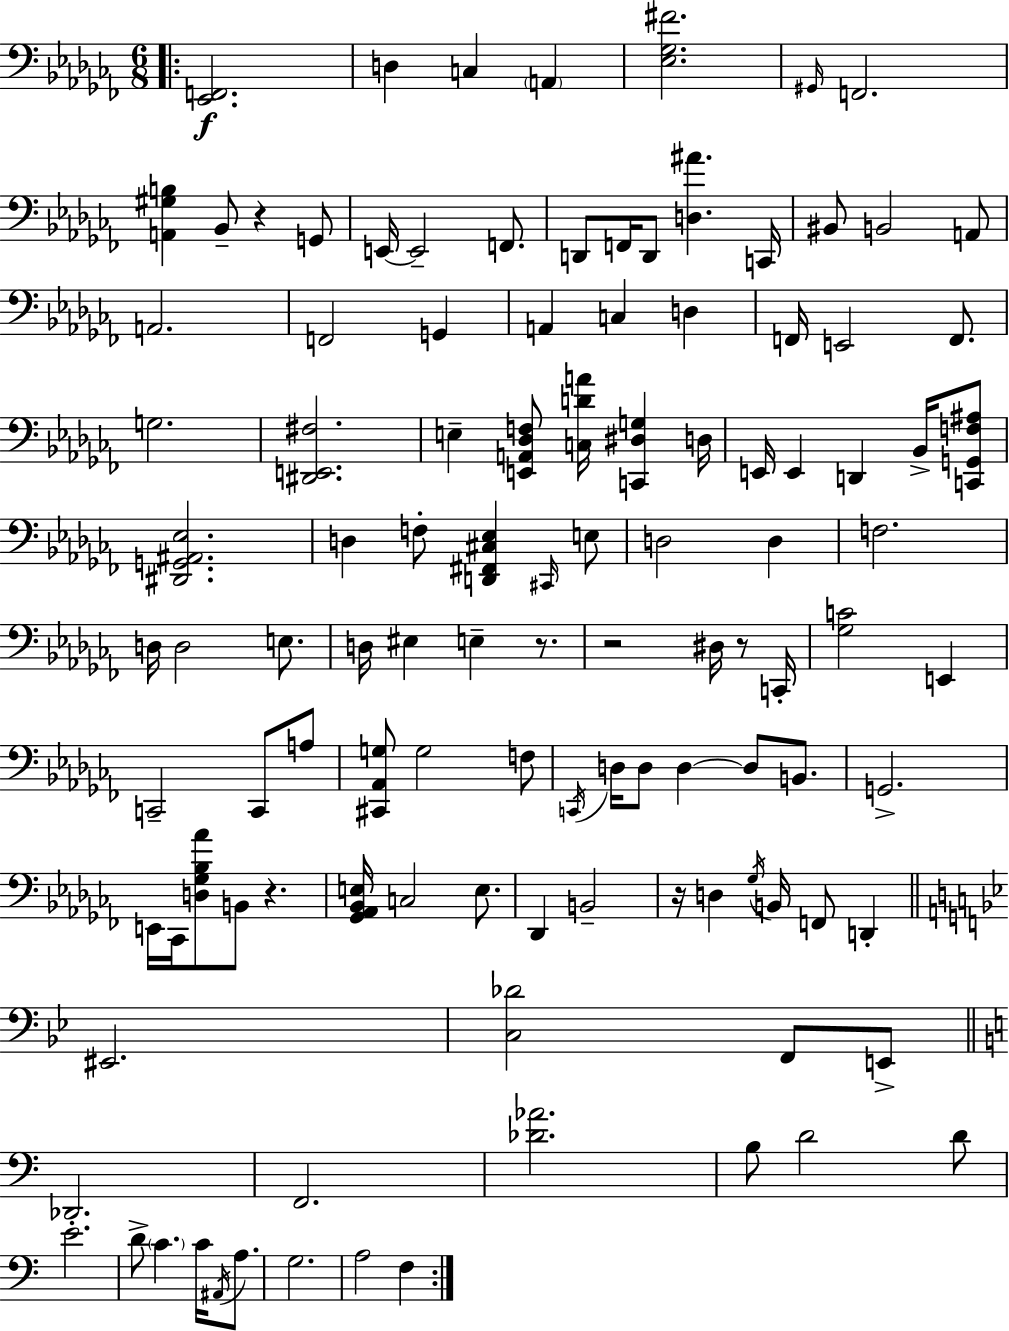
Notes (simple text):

[Eb2,F2]/h. D3/q C3/q A2/q [Eb3,Gb3,F#4]/h. {G#2/s} F2/h. [A2,G#3,B3]/q Bb2/e R/q G2/e E2/s E2/h F2/e. D2/e F2/s D2/e [D3,A#4]/q. C2/s B#2/e B2/h A2/e A2/h. F2/h G2/q A2/q C3/q D3/q F2/s E2/h F2/e. G3/h. [D#2,E2,F#3]/h. E3/q [E2,A2,Db3,F3]/e [C3,D4,A4]/s [C2,D#3,G3]/q D3/s E2/s E2/q D2/q Bb2/s [C2,G2,F3,A#3]/e [D#2,G2,A#2,Eb3]/h. D3/q F3/e [D2,F#2,C#3,Eb3]/q {C#2/s} E3/e D3/h D3/q F3/h. D3/s D3/h E3/e. D3/s E#3/q E3/q R/e. R/h D#3/s R/e C2/s [Gb3,C4]/h E2/q C2/h C2/e A3/e [C#2,Ab2,G3]/e G3/h F3/e {C2/s} D3/s D3/e D3/q D3/e B2/e. G2/h. E2/s Cb2/s [D3,Gb3,Bb3,Ab4]/e B2/e R/q. [Gb2,Ab2,Bb2,E3]/s C3/h E3/e. Db2/q B2/h R/s D3/q {Gb3/s} B2/s F2/e D2/q E#2/h. [C3,Db4]/h F2/e E2/e Db2/h. F2/h. [Db4,Ab4]/h. B3/e D4/h D4/e E4/h. D4/e C4/q. C4/s {A#2/s} A3/e. G3/h. A3/h F3/q